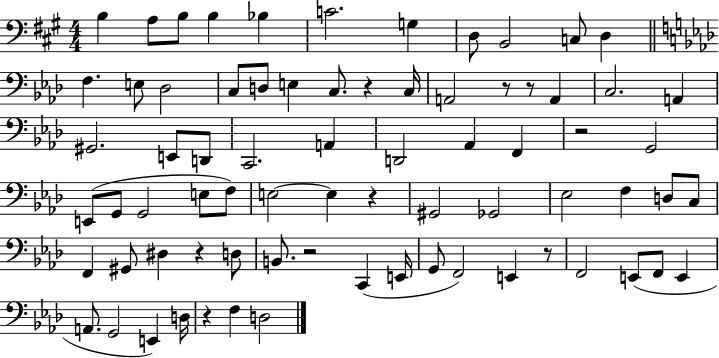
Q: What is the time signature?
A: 4/4